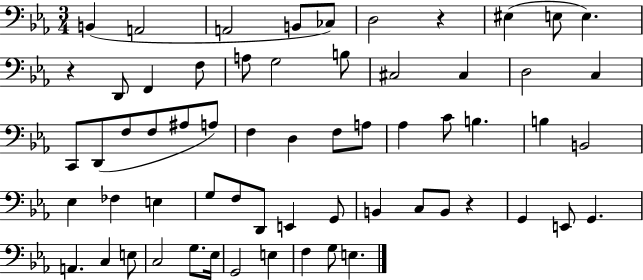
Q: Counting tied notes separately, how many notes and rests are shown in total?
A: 62